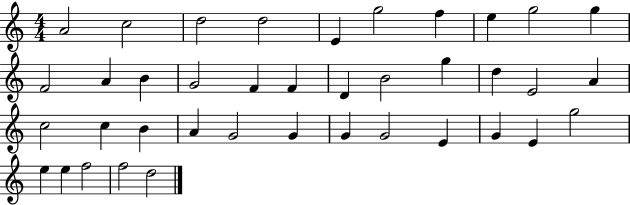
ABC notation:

X:1
T:
M:4/4
L:1/8
K:C
A4 c4 | d4 d4 | E2 g4 f2 | e2 g4 g2 |
F4 A2 B2 | G4 F2 F2 | D2 B4 g2 | d2 E4 A2 |
c4 c2 B2 | A2 G4 G2 | G2 G4 E2 | G2 E2 g4 |
e2 e2 f4 | f4 d4 |]